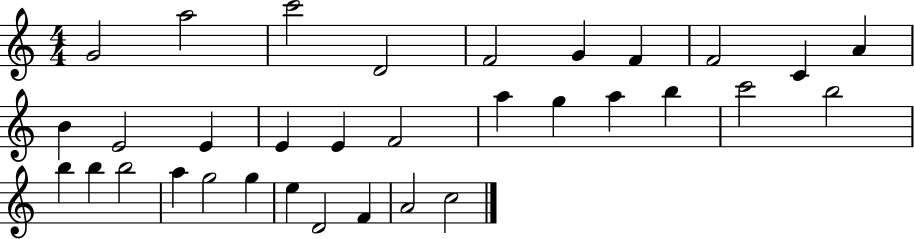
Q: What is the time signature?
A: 4/4